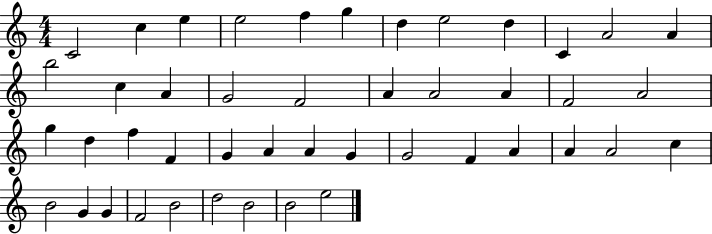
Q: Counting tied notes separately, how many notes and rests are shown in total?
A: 45